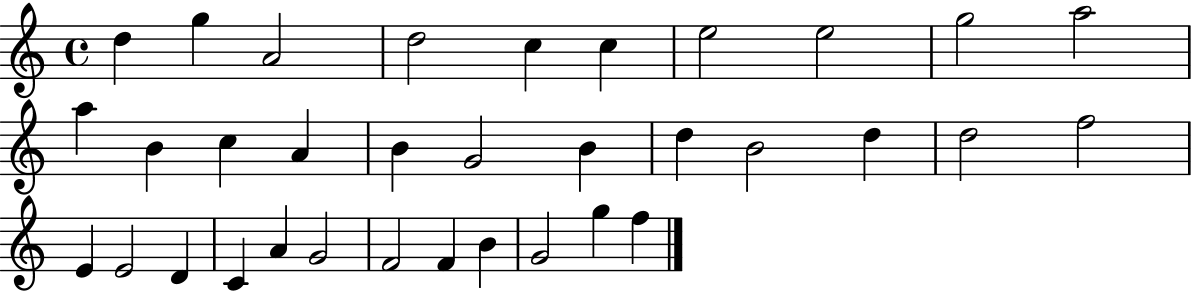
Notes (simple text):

D5/q G5/q A4/h D5/h C5/q C5/q E5/h E5/h G5/h A5/h A5/q B4/q C5/q A4/q B4/q G4/h B4/q D5/q B4/h D5/q D5/h F5/h E4/q E4/h D4/q C4/q A4/q G4/h F4/h F4/q B4/q G4/h G5/q F5/q